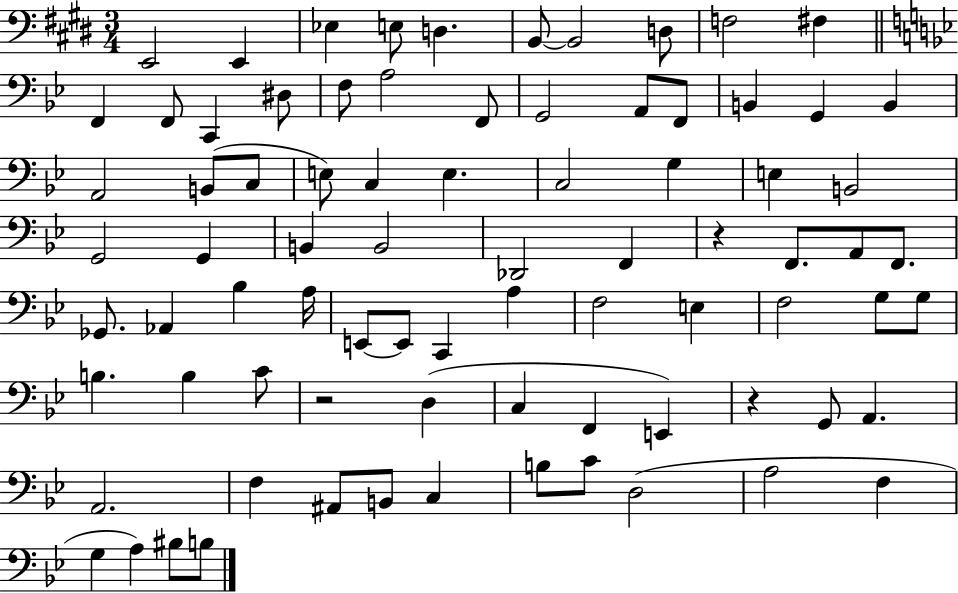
{
  \clef bass
  \numericTimeSignature
  \time 3/4
  \key e \major
  e,2 e,4 | ees4 e8 d4. | b,8~ b,2 d8 | f2 fis4 | \break \bar "||" \break \key g \minor f,4 f,8 c,4 dis8 | f8 a2 f,8 | g,2 a,8 f,8 | b,4 g,4 b,4 | \break a,2 b,8( c8 | e8) c4 e4. | c2 g4 | e4 b,2 | \break g,2 g,4 | b,4 b,2 | des,2 f,4 | r4 f,8. a,8 f,8. | \break ges,8. aes,4 bes4 a16 | e,8~ e,8 c,4 a4 | f2 e4 | f2 g8 g8 | \break b4. b4 c'8 | r2 d4( | c4 f,4 e,4) | r4 g,8 a,4. | \break a,2. | f4 ais,8 b,8 c4 | b8 c'8 d2( | a2 f4 | \break g4 a4) bis8 b8 | \bar "|."
}